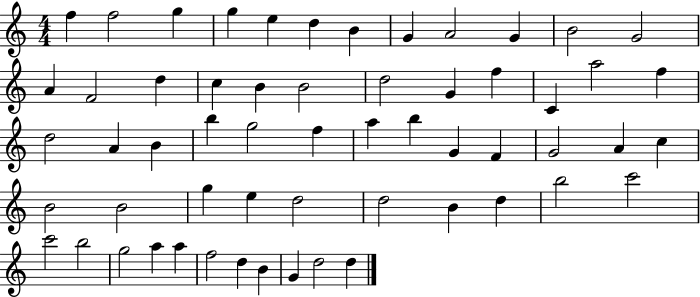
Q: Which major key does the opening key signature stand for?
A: C major